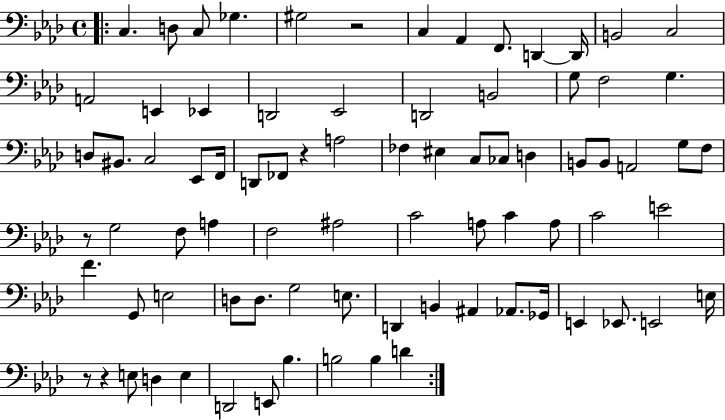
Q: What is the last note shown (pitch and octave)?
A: D4